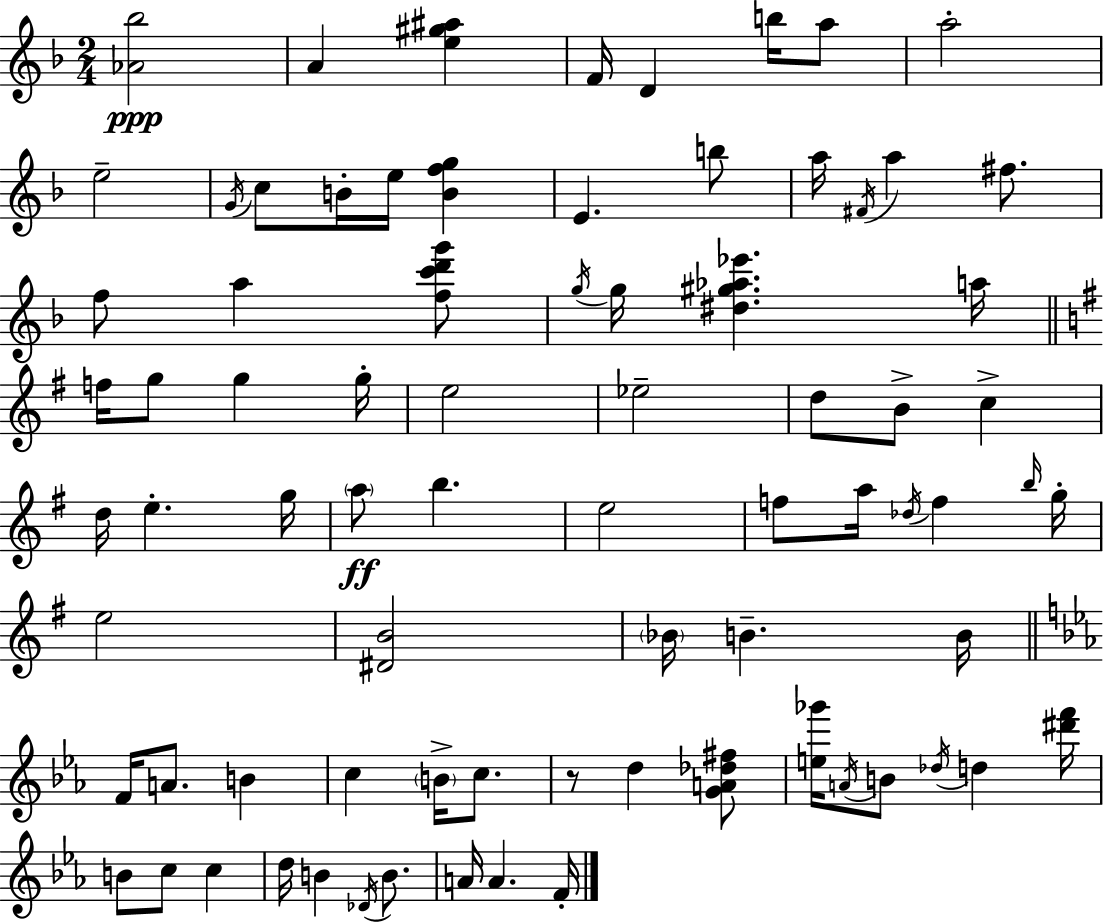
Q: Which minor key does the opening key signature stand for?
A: D minor